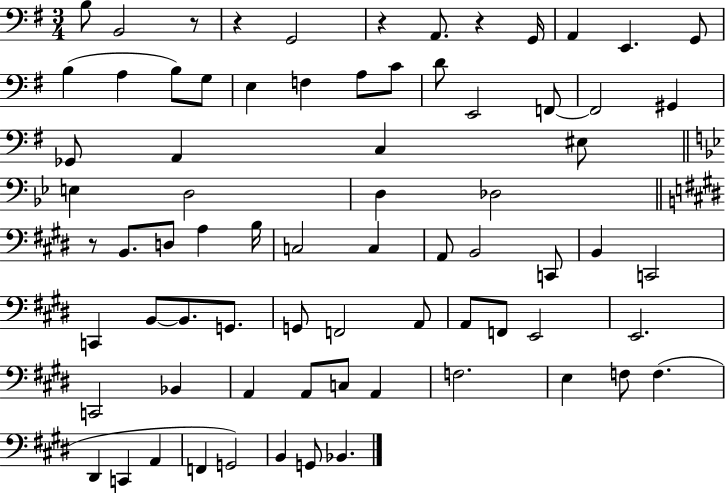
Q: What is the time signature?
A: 3/4